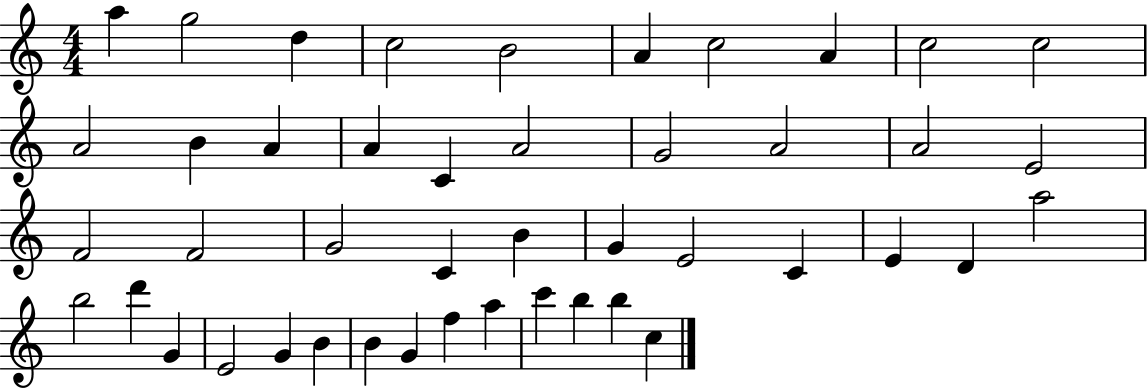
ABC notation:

X:1
T:
M:4/4
L:1/8
K:C
a2 g4 d2 | c4 B4 | A2 c4 A2 | c4 c4 |
A4 B2 A2 | A2 C2 A4 | G4 A4 | A4 E4 |
F4 F4 | G4 C2 B2 | G2 E4 C2 | E2 D2 a4 |
b4 d'2 G2 | E4 G2 B2 | B2 G2 f2 a2 | c'2 b2 b2 c2 |]